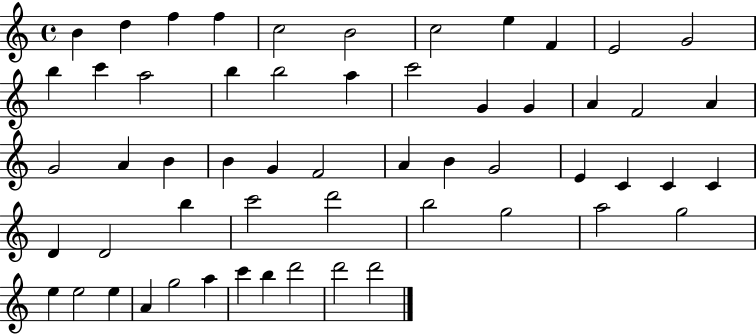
B4/q D5/q F5/q F5/q C5/h B4/h C5/h E5/q F4/q E4/h G4/h B5/q C6/q A5/h B5/q B5/h A5/q C6/h G4/q G4/q A4/q F4/h A4/q G4/h A4/q B4/q B4/q G4/q F4/h A4/q B4/q G4/h E4/q C4/q C4/q C4/q D4/q D4/h B5/q C6/h D6/h B5/h G5/h A5/h G5/h E5/q E5/h E5/q A4/q G5/h A5/q C6/q B5/q D6/h D6/h D6/h